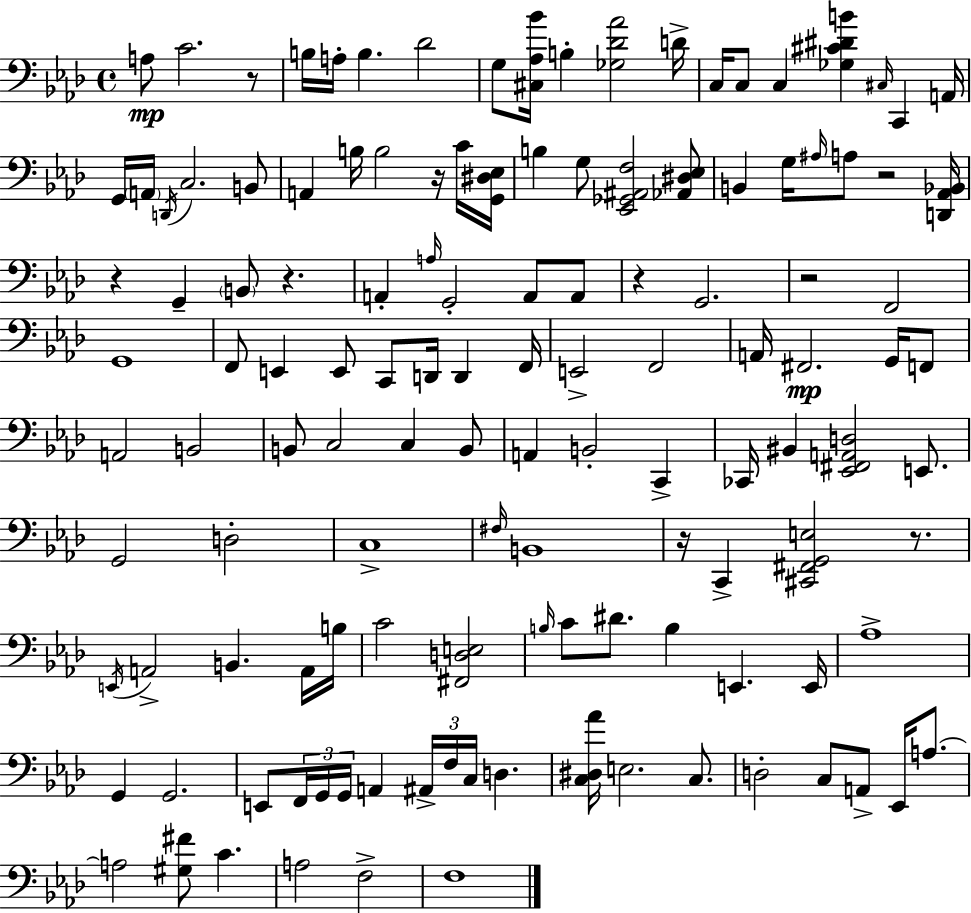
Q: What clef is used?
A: bass